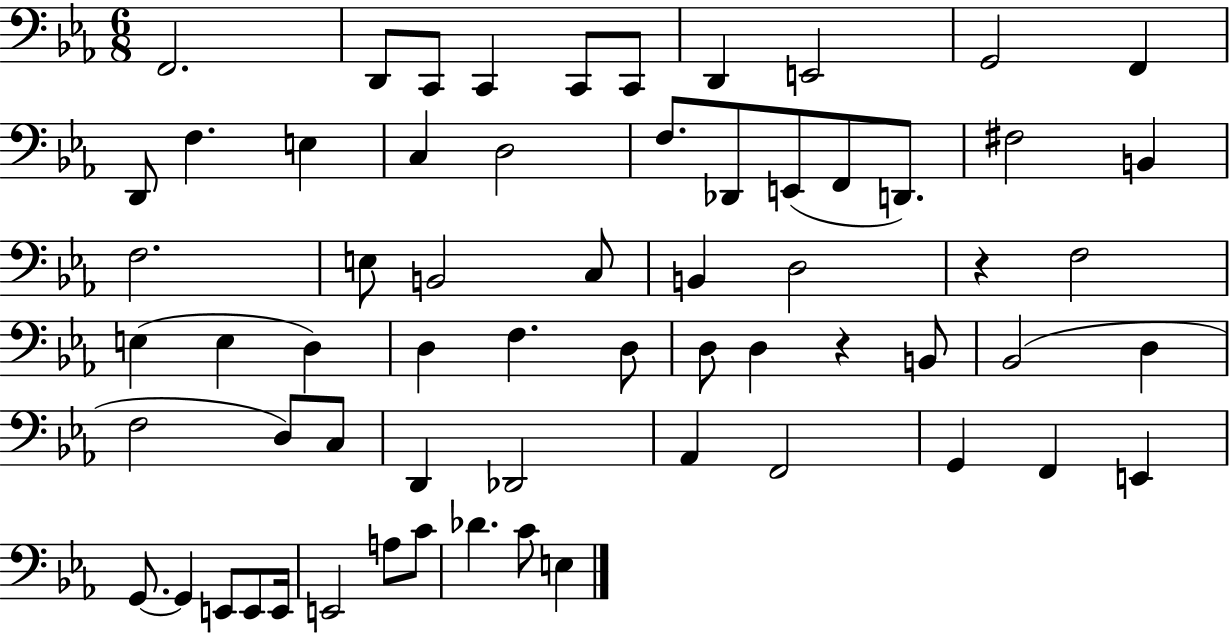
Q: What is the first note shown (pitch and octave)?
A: F2